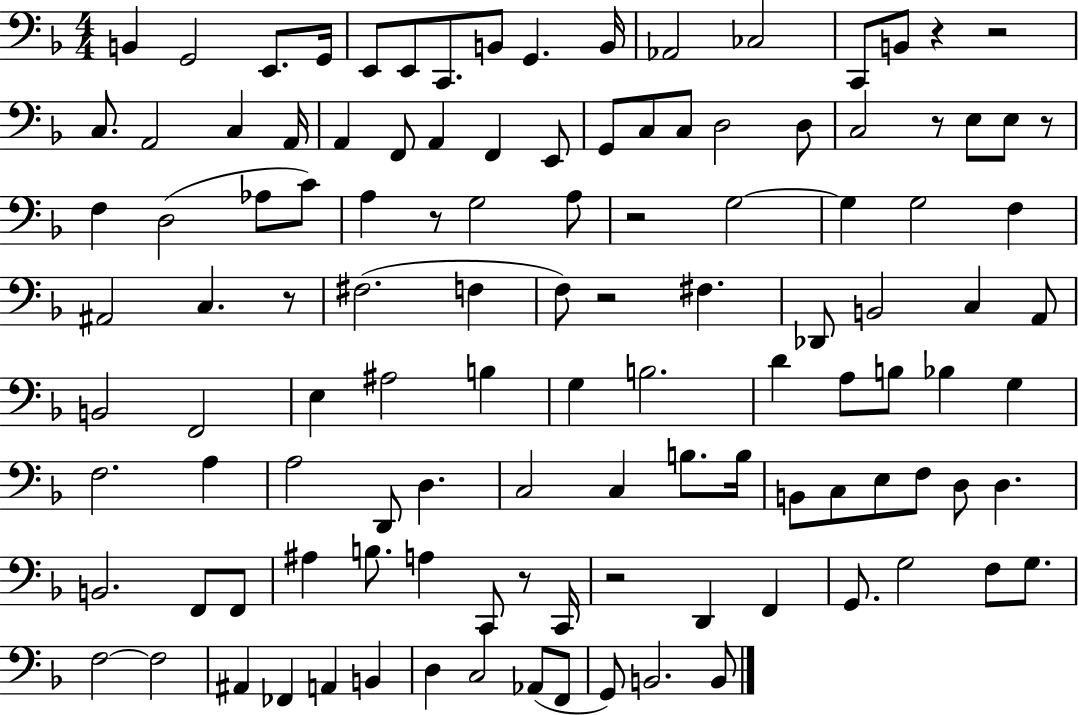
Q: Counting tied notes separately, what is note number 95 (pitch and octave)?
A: F3